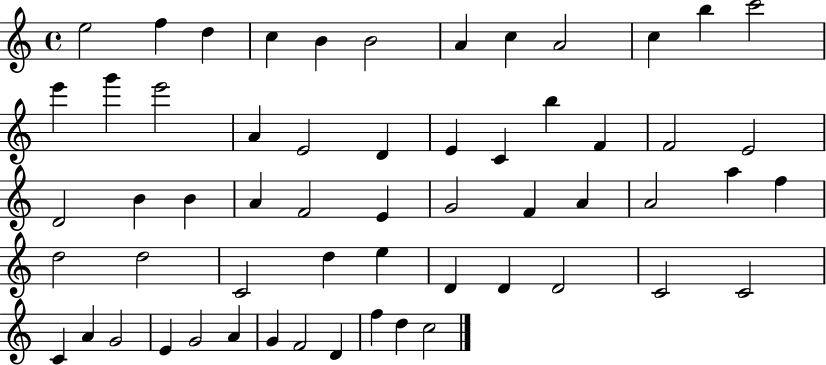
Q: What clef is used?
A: treble